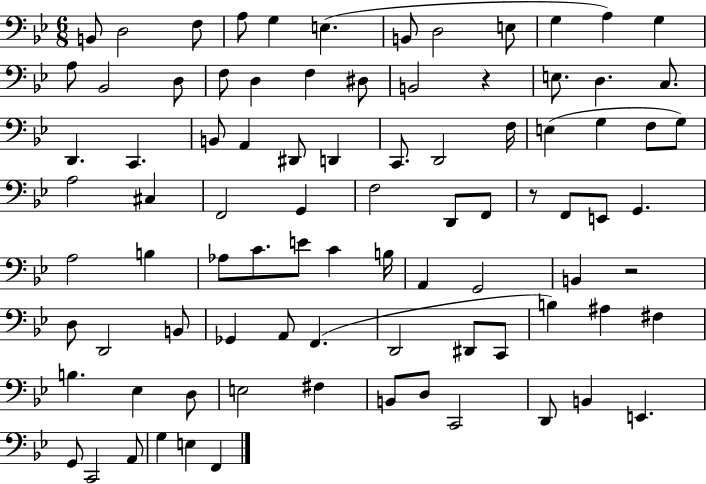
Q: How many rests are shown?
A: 3